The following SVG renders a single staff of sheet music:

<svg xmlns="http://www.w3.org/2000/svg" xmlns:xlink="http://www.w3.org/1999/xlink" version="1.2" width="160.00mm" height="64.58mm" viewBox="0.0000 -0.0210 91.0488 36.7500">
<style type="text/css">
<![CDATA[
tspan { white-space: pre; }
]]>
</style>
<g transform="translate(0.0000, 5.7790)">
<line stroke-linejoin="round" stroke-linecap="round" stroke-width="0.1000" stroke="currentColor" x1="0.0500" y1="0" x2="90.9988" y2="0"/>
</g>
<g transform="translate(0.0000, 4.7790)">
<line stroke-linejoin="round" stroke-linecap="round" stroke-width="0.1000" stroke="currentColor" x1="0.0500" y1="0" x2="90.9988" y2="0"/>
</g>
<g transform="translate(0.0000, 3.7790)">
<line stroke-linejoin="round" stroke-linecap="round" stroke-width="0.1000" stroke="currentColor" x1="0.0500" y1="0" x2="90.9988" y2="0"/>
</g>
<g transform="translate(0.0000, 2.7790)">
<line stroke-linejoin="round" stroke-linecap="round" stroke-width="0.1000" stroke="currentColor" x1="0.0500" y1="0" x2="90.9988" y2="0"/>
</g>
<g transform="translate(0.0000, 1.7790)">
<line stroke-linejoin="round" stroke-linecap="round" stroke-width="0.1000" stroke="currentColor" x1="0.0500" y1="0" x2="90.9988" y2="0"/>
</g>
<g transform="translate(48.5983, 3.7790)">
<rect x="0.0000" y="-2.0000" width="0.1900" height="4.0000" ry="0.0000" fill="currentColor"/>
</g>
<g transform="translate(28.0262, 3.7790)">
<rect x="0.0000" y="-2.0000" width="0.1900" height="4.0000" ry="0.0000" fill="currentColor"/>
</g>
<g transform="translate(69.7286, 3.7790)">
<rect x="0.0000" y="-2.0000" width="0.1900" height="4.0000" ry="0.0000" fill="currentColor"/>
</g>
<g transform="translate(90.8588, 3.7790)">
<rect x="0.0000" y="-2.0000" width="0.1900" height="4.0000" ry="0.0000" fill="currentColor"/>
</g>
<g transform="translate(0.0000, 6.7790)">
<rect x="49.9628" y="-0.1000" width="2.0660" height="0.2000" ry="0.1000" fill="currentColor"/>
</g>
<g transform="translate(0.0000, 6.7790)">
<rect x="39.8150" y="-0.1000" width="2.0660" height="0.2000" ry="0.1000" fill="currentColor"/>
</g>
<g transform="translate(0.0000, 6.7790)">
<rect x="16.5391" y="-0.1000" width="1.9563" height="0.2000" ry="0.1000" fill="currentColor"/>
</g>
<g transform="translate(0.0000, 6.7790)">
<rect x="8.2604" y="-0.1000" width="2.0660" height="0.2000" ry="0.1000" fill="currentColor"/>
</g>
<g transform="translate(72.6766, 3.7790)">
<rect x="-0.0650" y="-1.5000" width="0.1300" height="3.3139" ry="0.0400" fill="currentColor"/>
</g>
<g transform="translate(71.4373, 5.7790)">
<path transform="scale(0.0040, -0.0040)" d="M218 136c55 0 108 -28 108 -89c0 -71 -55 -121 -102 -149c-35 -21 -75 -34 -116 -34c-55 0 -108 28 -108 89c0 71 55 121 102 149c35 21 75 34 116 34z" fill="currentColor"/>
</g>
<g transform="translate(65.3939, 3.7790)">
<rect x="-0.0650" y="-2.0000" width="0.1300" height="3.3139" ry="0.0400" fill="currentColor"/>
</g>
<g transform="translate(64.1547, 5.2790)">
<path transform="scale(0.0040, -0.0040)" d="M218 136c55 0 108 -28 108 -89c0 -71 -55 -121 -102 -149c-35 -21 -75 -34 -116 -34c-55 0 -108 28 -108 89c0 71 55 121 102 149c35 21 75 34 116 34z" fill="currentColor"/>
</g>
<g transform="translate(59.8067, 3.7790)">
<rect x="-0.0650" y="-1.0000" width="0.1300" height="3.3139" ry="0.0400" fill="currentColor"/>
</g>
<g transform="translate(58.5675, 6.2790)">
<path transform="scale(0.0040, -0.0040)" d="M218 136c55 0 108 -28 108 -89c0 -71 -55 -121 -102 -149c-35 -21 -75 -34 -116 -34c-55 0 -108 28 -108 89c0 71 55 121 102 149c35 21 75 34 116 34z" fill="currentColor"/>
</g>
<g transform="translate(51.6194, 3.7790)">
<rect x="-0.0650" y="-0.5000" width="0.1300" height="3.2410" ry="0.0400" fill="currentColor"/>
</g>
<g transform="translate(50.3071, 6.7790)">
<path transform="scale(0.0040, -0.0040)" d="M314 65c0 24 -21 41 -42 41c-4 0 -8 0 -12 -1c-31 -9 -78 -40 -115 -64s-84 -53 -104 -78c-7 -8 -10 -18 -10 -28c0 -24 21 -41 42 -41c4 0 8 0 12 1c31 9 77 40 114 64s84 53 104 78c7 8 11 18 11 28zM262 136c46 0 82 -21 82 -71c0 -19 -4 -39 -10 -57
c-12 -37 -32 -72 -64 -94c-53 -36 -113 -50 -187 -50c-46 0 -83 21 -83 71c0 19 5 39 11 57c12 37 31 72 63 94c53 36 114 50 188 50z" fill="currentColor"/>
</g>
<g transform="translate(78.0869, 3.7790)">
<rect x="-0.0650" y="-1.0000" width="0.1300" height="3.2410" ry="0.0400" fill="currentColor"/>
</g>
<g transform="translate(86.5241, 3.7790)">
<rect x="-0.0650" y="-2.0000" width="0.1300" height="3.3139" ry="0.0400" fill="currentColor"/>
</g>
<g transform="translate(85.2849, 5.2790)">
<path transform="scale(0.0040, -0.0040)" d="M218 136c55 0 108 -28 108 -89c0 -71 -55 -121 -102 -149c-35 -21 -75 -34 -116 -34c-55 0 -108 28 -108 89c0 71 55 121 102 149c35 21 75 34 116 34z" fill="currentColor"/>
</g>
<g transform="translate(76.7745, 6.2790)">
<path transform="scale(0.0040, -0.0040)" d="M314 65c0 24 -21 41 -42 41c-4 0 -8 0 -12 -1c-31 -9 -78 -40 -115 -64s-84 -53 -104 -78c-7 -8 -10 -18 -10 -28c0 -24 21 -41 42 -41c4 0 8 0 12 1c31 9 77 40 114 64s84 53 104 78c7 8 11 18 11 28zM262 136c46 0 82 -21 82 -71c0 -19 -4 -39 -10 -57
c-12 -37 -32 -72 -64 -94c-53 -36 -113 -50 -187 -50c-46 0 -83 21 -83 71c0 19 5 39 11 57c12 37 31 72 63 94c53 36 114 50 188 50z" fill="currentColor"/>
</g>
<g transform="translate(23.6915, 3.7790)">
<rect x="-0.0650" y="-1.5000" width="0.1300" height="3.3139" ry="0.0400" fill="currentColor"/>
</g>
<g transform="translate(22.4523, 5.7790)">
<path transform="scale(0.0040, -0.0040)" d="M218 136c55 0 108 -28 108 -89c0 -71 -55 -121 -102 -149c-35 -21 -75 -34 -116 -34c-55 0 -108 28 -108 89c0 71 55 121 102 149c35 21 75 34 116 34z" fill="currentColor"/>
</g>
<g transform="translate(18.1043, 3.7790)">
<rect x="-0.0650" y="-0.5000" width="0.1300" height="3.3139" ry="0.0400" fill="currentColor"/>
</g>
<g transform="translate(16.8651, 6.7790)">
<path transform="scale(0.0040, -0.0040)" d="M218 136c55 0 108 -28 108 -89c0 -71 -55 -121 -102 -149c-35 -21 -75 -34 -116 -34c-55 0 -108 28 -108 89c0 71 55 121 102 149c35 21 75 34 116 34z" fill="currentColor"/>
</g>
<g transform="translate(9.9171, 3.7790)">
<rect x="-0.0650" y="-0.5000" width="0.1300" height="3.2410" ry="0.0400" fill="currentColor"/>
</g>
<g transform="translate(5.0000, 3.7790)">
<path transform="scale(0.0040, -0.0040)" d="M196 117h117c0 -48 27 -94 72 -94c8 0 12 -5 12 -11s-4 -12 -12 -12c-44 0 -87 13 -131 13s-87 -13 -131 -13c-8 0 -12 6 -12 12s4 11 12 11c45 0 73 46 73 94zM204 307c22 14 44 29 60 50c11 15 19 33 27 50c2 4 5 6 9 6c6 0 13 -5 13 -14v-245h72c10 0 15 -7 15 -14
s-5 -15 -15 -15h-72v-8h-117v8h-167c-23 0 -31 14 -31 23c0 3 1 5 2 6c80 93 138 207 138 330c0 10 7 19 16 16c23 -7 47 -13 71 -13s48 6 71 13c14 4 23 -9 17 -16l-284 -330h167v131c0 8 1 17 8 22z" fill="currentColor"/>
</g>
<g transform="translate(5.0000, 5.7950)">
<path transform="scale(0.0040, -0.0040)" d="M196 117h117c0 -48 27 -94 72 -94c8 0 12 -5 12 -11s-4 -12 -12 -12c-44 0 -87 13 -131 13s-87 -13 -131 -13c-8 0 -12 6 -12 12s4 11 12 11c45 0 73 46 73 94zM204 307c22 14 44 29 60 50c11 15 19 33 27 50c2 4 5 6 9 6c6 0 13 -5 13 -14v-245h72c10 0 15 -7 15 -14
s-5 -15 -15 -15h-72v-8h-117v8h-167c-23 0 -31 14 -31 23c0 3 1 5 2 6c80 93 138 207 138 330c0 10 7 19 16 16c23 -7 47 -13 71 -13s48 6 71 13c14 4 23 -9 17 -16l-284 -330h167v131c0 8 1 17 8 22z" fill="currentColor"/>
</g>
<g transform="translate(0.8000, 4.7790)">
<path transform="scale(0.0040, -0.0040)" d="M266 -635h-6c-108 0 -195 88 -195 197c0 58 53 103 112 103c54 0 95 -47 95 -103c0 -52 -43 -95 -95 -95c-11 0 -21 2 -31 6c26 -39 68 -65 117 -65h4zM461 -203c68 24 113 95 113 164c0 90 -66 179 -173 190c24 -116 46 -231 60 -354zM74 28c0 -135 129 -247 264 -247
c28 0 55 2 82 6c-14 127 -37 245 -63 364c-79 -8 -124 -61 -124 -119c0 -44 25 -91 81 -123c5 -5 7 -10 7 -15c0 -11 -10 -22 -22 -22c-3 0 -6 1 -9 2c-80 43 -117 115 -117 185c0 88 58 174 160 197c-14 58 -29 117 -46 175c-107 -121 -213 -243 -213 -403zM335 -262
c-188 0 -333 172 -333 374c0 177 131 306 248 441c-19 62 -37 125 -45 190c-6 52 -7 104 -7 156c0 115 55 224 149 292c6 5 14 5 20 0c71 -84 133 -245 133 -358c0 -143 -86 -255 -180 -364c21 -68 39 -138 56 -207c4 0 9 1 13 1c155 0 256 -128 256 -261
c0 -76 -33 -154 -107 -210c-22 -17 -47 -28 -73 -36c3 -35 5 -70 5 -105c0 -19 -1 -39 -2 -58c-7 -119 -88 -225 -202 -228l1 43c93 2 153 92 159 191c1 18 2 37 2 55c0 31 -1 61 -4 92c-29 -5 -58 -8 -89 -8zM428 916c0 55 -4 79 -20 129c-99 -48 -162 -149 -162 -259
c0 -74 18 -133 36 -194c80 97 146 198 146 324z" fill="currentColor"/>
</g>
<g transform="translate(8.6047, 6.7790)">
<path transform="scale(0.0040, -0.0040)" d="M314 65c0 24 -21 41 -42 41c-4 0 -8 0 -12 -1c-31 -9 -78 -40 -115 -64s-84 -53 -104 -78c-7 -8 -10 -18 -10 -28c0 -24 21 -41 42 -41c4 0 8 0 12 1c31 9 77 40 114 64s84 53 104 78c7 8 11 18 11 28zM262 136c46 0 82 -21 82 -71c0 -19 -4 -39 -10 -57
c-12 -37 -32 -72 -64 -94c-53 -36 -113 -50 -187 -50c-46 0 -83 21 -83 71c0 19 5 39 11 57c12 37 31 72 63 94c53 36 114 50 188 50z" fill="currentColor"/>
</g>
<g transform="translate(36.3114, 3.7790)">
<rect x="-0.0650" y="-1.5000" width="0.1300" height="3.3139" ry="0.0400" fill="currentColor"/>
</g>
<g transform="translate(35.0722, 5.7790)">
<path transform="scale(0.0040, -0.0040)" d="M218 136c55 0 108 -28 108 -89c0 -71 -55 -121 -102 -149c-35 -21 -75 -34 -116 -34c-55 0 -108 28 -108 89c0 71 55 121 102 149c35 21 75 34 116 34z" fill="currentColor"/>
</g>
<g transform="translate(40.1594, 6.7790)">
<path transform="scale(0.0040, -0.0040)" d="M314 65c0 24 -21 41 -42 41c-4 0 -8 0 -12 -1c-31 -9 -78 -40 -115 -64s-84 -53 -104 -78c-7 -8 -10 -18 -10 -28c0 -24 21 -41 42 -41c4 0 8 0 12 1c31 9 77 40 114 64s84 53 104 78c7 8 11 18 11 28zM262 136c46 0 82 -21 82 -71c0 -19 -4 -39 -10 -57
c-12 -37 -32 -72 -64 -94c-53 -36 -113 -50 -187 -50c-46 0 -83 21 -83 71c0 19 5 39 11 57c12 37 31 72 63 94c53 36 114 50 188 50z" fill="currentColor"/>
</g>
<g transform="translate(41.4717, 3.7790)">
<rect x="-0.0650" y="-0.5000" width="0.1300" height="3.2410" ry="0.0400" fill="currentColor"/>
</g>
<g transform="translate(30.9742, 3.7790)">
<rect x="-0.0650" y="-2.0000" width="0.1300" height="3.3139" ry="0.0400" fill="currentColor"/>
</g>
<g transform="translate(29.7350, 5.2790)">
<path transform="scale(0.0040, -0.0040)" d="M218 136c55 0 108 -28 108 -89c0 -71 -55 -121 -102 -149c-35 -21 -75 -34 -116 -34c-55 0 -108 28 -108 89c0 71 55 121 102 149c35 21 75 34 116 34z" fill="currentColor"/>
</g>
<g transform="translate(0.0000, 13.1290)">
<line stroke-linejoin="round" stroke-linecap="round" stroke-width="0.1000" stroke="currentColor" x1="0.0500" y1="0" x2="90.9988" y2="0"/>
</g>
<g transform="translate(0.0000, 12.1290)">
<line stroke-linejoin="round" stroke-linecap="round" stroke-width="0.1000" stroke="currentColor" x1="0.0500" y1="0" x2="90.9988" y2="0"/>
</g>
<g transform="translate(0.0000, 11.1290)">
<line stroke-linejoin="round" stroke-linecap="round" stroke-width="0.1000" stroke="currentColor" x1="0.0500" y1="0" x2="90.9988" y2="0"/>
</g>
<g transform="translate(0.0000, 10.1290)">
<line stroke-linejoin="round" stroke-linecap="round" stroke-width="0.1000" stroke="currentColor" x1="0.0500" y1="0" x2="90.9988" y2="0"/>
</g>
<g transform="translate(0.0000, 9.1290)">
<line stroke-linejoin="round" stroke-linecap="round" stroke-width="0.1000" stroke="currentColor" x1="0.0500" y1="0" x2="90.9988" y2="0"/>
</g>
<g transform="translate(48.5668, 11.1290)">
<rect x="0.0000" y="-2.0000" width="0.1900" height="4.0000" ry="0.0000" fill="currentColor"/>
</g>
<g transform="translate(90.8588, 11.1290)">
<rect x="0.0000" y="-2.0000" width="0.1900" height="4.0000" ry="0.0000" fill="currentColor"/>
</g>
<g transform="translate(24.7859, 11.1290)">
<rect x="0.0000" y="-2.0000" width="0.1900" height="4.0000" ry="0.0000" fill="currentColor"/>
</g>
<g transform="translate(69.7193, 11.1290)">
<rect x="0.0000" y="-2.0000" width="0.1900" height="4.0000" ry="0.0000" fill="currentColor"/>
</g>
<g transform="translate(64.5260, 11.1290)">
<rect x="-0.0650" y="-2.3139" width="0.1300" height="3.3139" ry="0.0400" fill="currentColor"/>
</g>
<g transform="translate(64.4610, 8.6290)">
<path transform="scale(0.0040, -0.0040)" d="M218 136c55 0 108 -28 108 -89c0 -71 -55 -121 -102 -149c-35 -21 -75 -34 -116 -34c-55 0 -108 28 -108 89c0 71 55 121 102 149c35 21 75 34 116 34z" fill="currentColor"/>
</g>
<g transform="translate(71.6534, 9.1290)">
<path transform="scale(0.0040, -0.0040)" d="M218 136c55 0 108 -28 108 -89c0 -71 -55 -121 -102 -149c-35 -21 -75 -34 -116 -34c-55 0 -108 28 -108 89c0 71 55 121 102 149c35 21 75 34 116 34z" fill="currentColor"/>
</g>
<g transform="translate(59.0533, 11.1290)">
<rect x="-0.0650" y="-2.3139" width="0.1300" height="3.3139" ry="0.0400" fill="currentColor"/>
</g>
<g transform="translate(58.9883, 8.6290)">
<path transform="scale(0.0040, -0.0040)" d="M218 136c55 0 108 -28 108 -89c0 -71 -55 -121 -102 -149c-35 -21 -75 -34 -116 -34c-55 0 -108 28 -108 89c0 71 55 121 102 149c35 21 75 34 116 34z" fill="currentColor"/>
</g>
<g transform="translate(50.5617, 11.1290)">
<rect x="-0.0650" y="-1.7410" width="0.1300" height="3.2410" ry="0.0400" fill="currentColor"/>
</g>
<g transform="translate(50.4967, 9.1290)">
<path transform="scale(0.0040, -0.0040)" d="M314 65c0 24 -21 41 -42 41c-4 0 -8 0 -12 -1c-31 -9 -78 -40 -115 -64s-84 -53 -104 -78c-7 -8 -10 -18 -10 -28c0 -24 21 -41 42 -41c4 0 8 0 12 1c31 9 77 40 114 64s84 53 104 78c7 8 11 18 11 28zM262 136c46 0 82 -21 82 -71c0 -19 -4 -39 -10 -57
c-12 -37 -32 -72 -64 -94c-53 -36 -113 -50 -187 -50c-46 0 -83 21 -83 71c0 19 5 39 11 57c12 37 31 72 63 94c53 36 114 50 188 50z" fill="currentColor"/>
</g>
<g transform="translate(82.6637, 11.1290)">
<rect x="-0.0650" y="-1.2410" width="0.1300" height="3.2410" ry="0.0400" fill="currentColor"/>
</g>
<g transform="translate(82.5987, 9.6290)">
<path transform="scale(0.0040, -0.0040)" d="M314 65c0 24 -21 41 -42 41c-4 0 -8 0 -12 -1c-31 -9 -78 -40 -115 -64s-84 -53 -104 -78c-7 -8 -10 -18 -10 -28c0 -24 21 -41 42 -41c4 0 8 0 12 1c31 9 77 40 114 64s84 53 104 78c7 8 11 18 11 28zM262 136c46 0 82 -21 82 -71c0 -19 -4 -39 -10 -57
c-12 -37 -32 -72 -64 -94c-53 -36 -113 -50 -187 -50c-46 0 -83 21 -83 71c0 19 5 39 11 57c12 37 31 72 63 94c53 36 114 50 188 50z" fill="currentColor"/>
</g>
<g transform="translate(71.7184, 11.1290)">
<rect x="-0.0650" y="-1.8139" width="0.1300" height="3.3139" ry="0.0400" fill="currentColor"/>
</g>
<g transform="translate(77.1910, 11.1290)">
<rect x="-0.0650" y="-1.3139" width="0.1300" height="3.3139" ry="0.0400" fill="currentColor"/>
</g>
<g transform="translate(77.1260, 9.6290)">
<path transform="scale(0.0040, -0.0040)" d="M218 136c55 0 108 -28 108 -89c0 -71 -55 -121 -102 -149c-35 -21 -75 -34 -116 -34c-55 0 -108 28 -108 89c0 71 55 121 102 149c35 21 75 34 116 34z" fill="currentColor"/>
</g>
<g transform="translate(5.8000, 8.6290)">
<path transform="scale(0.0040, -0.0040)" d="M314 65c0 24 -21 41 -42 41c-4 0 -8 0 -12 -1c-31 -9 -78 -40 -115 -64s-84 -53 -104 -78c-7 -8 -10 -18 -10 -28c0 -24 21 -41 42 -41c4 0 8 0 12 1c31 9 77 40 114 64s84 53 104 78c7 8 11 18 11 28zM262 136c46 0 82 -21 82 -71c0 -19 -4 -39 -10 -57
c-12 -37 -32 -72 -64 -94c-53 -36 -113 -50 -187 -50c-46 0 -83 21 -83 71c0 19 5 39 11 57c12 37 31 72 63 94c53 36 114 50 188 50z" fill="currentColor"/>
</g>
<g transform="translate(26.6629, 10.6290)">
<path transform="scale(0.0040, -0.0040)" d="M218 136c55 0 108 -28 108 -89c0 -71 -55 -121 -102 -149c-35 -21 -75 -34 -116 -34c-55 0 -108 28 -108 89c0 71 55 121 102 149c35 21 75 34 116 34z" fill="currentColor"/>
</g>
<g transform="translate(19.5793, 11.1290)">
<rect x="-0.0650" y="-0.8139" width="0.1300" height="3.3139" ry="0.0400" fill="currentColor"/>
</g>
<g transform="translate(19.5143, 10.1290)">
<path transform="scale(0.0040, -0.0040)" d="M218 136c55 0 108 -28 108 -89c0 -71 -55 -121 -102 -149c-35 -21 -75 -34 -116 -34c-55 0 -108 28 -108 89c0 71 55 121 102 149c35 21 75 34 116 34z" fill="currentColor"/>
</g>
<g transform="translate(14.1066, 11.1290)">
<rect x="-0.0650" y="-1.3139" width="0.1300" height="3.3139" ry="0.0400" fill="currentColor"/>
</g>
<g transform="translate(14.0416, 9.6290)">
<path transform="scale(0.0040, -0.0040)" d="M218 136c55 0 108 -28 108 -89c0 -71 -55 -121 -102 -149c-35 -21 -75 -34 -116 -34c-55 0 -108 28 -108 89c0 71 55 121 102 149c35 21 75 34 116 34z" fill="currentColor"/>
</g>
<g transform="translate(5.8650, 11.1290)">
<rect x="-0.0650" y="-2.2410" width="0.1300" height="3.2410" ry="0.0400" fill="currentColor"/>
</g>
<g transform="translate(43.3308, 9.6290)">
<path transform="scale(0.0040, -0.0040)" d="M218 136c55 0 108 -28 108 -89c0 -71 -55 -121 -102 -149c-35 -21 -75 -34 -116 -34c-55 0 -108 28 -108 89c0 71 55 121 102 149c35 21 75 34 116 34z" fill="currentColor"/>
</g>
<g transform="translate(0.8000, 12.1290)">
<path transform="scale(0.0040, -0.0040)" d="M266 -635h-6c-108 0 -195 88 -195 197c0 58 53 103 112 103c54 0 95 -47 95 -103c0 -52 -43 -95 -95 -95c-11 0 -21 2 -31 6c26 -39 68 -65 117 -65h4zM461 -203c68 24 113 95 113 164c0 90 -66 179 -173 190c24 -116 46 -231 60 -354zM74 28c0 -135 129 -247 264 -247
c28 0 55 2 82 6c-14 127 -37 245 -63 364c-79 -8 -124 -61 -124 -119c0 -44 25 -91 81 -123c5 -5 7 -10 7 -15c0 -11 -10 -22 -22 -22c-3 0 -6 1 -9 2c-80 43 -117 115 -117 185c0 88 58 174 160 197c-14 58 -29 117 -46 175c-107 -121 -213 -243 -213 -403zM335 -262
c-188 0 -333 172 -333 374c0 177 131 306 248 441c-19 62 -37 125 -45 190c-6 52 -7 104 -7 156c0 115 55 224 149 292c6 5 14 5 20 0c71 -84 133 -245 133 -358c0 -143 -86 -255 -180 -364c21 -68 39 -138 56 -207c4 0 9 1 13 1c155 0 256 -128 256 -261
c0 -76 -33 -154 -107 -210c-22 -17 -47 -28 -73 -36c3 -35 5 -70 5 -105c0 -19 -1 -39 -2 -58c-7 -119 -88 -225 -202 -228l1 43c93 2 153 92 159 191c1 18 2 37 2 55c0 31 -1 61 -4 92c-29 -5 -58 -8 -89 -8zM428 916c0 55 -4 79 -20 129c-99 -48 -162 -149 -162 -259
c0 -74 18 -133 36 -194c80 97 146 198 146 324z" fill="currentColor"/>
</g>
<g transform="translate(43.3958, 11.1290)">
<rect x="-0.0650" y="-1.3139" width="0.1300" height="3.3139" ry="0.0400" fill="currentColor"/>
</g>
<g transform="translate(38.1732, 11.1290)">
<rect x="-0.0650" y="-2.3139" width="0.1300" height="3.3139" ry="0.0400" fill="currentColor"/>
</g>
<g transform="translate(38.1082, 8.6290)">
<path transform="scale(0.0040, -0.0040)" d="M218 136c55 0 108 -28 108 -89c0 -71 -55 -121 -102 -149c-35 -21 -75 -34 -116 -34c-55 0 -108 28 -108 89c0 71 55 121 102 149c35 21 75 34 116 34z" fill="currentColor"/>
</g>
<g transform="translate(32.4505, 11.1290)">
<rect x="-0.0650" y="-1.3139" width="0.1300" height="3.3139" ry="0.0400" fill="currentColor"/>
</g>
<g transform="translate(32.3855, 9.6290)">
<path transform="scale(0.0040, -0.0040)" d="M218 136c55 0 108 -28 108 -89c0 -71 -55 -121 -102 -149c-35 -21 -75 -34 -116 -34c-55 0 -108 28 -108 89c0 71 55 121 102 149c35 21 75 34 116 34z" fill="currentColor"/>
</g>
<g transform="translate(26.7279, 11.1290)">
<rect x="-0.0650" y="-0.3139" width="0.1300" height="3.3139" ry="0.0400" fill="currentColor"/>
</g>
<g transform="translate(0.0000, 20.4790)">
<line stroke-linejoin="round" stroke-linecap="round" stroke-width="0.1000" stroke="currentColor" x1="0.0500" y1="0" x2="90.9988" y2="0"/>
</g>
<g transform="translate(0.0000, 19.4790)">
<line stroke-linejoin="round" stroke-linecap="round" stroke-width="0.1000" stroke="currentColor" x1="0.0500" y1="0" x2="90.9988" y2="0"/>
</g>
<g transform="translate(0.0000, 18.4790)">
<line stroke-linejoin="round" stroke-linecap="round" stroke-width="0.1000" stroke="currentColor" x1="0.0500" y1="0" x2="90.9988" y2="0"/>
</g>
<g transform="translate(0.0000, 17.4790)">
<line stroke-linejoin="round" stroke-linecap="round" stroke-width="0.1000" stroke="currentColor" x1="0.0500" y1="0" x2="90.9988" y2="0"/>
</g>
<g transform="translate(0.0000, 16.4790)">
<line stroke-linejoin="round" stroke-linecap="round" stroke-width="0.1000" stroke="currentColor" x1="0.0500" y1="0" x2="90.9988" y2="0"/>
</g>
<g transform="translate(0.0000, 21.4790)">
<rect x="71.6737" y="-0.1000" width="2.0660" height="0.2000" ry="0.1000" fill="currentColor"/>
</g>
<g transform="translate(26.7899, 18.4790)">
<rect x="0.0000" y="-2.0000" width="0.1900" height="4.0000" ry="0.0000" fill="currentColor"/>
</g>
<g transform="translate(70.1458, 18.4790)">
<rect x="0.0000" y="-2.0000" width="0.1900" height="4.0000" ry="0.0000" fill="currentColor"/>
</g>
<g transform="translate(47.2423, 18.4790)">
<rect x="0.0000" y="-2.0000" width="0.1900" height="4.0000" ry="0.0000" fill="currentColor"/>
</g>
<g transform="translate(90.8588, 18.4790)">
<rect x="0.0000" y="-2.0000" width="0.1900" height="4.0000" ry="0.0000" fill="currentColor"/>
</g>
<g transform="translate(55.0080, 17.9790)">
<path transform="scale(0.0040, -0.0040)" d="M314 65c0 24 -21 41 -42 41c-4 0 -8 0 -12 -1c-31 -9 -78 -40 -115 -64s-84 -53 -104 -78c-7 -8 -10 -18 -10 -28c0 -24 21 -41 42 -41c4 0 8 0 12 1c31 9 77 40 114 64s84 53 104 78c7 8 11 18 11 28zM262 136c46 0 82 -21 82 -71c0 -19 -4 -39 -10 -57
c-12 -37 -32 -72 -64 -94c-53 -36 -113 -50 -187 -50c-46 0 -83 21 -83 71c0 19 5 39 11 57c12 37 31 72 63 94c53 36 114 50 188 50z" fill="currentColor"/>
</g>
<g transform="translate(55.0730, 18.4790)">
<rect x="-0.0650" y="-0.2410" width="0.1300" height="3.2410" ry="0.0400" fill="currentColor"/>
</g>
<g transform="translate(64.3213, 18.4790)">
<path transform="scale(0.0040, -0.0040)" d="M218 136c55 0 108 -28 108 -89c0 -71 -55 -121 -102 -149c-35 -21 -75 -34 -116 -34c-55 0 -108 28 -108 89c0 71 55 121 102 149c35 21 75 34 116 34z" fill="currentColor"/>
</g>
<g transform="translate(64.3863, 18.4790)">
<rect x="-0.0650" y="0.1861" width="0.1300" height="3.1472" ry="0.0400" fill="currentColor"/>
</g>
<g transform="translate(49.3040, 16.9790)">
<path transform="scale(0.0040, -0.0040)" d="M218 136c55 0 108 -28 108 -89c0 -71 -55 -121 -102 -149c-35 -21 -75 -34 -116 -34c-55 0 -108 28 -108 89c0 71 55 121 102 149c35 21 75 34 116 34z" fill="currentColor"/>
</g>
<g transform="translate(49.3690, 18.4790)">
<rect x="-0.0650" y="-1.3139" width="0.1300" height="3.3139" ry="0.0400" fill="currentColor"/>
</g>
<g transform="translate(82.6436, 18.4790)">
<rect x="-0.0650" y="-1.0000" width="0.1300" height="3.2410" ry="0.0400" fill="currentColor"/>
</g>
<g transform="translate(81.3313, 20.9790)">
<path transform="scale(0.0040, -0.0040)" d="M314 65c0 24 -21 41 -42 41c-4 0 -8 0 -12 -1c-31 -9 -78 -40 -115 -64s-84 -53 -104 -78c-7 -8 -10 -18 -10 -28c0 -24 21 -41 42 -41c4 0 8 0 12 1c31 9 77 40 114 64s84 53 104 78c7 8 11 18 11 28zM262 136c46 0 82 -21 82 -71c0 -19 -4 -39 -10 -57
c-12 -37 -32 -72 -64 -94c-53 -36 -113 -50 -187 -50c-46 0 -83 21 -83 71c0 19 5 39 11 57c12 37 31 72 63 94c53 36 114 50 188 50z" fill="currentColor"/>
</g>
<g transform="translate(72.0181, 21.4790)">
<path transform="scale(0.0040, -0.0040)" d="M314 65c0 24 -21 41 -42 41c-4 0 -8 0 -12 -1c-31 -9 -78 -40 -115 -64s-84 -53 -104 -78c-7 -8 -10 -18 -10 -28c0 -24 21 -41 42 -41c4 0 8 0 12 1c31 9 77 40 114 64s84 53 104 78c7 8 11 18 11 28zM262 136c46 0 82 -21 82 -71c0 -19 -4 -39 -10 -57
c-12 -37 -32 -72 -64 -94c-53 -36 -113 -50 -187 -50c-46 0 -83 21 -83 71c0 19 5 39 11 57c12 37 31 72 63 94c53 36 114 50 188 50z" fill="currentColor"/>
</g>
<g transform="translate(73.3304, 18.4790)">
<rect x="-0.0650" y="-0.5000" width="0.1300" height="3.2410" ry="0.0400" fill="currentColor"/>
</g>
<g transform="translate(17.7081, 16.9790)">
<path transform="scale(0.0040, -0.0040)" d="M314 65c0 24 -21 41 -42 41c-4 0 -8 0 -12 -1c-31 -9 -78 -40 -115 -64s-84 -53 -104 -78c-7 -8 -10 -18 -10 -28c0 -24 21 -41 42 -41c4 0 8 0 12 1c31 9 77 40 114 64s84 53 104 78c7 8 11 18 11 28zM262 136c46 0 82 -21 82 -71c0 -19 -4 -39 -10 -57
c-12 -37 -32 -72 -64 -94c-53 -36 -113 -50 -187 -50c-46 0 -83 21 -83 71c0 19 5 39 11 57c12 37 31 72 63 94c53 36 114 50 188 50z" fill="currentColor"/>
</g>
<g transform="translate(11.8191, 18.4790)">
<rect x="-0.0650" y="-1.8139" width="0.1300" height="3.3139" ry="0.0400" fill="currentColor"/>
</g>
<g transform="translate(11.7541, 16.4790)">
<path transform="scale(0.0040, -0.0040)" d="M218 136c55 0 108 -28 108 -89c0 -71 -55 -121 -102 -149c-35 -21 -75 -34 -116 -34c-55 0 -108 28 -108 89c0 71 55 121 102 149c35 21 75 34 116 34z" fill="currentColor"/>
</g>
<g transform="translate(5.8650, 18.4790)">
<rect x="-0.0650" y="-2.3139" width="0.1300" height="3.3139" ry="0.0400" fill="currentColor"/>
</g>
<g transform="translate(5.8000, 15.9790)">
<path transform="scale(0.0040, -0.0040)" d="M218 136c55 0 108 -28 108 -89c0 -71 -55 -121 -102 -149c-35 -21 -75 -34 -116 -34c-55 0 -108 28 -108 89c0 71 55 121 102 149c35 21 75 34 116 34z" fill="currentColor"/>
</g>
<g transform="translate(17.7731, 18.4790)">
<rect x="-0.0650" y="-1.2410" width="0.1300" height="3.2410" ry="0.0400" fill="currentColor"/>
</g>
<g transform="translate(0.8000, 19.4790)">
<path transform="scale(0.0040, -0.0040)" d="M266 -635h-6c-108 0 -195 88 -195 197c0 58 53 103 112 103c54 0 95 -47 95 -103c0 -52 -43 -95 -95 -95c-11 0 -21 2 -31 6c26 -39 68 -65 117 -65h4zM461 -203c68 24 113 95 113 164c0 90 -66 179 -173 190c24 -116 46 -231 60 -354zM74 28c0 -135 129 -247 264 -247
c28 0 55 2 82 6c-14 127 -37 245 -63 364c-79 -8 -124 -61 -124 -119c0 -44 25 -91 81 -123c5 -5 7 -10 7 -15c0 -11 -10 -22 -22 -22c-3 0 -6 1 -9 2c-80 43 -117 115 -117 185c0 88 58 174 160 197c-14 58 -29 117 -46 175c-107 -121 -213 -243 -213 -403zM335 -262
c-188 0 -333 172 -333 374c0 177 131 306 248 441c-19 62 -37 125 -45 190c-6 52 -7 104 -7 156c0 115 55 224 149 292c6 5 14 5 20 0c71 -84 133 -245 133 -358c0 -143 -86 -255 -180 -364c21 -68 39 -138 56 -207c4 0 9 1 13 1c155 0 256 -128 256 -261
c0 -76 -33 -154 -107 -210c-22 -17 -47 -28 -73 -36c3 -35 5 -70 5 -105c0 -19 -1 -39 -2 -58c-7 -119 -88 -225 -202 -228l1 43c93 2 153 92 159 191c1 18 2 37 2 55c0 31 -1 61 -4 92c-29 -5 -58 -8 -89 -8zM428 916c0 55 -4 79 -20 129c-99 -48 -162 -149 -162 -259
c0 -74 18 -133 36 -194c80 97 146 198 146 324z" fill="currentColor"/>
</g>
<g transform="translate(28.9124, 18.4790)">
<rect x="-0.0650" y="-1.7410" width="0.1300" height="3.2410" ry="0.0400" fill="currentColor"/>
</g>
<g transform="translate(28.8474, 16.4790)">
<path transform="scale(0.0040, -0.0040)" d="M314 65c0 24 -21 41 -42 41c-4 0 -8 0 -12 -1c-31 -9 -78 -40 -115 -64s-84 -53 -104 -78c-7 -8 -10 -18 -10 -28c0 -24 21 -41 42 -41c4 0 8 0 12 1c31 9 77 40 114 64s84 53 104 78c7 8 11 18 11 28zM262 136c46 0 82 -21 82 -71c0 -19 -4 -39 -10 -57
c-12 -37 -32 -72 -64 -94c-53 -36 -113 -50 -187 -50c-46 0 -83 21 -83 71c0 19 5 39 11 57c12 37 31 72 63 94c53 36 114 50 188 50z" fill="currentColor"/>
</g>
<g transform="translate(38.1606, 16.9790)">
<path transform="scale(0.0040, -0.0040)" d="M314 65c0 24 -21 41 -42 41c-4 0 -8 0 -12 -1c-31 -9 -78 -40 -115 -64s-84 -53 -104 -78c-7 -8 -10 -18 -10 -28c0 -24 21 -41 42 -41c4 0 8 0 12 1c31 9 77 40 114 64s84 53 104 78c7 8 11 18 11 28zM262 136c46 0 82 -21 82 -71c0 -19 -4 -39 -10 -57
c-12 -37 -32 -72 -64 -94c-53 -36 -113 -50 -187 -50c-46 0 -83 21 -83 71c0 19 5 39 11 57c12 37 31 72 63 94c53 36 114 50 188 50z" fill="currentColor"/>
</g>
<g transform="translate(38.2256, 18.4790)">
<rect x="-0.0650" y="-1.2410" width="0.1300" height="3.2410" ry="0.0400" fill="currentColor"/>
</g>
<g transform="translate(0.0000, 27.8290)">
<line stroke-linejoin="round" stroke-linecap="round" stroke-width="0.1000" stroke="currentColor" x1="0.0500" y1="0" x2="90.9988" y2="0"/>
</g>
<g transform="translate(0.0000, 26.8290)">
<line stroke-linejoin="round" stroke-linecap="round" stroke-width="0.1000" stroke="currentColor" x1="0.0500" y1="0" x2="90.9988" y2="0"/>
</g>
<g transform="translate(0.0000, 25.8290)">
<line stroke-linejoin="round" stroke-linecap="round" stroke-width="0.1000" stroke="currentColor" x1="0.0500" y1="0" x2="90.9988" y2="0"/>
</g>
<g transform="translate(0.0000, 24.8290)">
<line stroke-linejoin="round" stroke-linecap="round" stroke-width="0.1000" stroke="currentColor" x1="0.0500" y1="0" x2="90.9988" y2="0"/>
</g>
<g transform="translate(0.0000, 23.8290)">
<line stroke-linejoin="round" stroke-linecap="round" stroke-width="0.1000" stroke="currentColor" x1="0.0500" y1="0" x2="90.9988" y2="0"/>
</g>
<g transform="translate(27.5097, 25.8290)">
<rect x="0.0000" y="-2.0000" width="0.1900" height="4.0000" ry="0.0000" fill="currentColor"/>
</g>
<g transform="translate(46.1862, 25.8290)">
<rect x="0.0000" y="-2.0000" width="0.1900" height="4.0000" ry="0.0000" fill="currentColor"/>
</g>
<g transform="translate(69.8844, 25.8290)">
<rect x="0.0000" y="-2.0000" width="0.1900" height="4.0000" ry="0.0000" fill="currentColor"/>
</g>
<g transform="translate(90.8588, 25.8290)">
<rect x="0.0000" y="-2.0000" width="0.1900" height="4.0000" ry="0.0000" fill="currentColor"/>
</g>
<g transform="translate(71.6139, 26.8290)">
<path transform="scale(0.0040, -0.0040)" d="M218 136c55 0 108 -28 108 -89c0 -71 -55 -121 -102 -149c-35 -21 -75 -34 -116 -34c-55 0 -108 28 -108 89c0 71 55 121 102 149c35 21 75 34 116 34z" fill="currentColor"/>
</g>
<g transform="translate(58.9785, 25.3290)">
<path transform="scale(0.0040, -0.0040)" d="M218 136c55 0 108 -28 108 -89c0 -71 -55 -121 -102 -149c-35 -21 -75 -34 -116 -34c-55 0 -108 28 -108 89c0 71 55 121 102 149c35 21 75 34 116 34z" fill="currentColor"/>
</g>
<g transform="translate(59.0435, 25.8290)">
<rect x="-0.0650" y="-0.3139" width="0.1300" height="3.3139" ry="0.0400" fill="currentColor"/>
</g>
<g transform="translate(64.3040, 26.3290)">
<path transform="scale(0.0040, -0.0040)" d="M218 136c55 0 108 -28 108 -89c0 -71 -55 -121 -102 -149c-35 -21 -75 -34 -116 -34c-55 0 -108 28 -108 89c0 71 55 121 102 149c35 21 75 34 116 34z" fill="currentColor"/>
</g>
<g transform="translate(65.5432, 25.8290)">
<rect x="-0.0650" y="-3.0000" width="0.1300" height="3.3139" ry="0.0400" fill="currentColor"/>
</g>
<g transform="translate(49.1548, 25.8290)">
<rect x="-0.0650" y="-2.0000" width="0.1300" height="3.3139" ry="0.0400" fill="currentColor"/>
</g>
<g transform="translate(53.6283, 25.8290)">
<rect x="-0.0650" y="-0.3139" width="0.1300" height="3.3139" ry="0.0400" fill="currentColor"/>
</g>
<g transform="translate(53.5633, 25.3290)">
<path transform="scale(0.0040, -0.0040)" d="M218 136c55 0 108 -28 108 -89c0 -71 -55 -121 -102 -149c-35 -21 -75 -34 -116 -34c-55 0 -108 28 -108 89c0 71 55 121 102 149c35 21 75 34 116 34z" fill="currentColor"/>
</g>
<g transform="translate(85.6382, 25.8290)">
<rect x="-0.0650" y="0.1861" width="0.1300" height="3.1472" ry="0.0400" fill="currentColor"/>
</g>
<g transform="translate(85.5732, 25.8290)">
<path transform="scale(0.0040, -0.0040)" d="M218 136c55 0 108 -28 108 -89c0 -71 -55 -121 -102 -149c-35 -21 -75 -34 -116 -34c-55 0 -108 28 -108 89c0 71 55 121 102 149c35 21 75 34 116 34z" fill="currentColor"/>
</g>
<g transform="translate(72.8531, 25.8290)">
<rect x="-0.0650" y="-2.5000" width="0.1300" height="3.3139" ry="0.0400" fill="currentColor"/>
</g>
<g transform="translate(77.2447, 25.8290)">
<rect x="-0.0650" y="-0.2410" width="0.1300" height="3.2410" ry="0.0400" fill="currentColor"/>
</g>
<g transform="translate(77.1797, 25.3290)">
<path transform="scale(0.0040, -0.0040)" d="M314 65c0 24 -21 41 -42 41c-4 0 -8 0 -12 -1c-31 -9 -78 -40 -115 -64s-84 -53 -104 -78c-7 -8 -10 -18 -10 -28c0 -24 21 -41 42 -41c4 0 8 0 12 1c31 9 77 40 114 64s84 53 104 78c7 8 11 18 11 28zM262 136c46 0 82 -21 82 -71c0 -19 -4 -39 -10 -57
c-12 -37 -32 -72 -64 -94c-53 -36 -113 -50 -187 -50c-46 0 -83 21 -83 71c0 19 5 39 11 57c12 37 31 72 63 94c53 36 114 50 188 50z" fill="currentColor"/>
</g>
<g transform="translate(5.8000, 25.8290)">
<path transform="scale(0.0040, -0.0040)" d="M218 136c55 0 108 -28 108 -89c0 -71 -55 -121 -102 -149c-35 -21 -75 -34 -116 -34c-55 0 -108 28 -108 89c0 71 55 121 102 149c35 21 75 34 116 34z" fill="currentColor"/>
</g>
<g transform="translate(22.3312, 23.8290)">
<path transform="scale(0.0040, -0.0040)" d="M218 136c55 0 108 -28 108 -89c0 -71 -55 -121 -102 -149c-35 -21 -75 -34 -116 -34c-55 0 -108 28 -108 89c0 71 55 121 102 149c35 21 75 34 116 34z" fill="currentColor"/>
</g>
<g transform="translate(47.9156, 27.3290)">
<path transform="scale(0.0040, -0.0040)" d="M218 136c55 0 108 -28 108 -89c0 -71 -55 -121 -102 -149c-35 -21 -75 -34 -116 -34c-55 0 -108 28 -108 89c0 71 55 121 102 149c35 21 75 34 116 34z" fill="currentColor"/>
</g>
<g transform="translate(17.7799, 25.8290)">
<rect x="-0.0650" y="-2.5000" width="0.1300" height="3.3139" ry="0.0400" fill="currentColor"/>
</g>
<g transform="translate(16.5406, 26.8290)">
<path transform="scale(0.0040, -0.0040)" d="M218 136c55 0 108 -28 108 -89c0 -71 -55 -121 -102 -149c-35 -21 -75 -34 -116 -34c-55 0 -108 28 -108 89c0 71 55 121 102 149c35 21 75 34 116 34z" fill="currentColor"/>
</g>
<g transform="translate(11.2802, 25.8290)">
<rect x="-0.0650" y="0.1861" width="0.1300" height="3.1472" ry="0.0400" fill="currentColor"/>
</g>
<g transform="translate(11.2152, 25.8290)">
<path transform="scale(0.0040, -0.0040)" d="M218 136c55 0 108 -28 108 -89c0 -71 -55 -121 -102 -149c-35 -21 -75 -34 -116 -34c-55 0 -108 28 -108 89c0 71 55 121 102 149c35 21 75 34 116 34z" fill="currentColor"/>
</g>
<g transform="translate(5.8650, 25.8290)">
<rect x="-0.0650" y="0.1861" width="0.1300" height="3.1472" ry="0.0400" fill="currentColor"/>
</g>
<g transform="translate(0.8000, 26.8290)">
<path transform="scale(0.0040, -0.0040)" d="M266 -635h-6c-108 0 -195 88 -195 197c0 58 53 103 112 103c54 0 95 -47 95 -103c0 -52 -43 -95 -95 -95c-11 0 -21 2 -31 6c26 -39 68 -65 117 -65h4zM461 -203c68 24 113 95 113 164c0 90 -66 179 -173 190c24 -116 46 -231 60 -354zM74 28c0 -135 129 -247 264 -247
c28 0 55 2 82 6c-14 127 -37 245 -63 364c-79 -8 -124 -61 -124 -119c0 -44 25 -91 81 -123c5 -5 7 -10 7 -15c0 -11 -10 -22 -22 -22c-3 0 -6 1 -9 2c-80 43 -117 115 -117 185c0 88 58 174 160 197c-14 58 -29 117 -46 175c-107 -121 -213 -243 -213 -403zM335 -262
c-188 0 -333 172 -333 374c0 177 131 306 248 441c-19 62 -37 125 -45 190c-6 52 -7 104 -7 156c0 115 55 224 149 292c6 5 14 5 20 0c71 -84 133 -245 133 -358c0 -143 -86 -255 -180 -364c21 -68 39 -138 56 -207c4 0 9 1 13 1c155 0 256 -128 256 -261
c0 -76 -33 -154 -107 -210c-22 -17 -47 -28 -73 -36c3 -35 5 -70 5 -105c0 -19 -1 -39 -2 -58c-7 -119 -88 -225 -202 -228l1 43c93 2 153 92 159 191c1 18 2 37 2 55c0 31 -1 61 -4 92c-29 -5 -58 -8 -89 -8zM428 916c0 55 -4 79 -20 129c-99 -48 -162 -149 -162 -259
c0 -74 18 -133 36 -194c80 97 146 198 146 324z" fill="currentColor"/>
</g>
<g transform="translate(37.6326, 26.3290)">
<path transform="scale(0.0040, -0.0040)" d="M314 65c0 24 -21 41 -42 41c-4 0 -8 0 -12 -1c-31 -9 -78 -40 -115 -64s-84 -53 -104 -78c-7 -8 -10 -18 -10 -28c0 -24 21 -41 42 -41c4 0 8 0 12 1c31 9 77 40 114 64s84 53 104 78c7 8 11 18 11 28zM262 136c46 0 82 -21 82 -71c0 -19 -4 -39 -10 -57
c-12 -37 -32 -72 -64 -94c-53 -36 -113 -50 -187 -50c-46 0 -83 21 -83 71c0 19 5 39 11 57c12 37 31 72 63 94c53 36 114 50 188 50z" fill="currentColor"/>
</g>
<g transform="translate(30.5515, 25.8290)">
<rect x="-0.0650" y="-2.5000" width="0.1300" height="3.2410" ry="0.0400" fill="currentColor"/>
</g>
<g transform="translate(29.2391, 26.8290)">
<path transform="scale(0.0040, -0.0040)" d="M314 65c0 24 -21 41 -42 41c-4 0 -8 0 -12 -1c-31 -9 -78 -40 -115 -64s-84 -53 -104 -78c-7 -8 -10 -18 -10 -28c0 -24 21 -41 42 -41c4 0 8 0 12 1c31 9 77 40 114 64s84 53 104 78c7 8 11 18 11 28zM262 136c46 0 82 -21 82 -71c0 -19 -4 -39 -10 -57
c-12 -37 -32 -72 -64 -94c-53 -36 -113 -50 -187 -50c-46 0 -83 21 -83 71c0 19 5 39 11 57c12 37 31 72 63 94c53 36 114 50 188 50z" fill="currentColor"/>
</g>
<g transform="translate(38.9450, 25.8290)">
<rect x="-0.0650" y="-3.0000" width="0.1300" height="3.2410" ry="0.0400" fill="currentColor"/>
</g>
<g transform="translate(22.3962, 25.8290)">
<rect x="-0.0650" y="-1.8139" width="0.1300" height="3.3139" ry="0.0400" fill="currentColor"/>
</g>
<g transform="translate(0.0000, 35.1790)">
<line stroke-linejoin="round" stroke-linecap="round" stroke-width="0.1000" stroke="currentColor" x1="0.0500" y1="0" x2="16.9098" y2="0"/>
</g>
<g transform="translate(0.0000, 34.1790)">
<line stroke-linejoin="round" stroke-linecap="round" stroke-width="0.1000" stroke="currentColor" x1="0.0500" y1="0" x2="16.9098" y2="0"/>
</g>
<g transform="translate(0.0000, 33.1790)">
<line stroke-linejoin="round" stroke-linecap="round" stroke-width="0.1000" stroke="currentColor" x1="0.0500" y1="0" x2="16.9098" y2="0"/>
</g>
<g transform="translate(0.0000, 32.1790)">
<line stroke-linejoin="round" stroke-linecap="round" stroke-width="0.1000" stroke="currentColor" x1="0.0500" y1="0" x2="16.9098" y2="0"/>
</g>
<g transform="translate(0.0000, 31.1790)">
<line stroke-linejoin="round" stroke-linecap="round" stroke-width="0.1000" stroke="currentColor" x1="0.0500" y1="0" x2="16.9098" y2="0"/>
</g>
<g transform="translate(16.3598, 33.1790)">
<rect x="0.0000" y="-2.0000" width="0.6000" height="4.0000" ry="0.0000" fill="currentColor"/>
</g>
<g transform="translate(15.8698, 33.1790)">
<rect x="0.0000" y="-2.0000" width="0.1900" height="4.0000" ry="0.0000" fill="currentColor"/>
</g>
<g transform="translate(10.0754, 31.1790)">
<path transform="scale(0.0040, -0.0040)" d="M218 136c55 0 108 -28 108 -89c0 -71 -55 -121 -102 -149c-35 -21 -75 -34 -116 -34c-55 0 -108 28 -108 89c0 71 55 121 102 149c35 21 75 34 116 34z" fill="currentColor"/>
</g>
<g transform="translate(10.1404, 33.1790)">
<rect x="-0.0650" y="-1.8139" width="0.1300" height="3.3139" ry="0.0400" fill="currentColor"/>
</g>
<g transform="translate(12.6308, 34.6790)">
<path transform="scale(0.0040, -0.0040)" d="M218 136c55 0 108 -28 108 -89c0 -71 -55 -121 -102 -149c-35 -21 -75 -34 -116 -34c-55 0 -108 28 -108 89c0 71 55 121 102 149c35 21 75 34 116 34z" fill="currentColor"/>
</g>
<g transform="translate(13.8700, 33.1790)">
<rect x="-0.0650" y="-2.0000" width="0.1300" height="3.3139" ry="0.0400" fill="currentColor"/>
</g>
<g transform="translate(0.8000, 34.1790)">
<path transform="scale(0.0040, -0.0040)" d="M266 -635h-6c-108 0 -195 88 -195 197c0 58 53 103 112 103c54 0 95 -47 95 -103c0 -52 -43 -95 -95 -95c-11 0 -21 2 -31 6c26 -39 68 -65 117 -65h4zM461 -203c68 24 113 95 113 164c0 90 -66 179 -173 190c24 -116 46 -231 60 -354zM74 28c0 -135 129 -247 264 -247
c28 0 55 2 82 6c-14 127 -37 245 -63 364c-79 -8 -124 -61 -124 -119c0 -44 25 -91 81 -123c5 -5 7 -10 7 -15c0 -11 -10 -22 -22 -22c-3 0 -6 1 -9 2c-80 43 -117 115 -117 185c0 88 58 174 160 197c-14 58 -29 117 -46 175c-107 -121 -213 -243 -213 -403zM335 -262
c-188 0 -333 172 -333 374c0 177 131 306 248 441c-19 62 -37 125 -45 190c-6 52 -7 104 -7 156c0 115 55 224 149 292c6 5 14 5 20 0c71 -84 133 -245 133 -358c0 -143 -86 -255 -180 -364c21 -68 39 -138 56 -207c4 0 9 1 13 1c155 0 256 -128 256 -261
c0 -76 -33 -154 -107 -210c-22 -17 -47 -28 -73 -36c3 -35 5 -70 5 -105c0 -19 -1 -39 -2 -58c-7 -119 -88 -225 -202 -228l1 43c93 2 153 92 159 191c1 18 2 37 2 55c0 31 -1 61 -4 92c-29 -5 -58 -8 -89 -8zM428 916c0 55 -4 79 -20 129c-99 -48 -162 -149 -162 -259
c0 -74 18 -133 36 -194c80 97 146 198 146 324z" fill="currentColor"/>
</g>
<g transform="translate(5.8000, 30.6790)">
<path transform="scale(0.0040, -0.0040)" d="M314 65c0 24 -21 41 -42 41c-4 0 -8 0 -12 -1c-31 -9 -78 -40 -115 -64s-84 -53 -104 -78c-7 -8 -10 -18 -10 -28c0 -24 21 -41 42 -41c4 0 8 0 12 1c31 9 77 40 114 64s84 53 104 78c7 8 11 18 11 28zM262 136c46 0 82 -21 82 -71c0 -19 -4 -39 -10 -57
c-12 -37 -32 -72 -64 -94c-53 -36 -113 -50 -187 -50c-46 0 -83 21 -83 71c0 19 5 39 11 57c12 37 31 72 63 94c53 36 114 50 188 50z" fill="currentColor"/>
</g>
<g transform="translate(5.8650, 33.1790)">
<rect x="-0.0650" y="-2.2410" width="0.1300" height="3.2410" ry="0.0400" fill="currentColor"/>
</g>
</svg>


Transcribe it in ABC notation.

X:1
T:
M:4/4
L:1/8
K:C
C4 C2 E2 | F2 E2 C4 | C4 D2 F2 | E2 D4 F2 |
g4 e2 d2 | c2 e2 g2 e2 | f4 g2 g2 | f2 e2 e4 |
g2 f2 e4 | f4 e4 | e2 c4 B2 | C4 D4 |
B2 B2 G2 f2 | G4 A4 | F2 c2 c2 A2 | G2 c4 B2 |
g4 f2 F2 |]